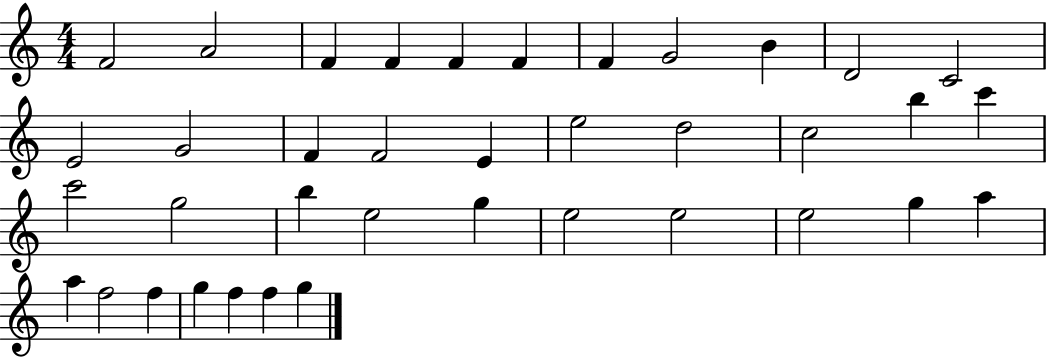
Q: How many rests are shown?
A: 0